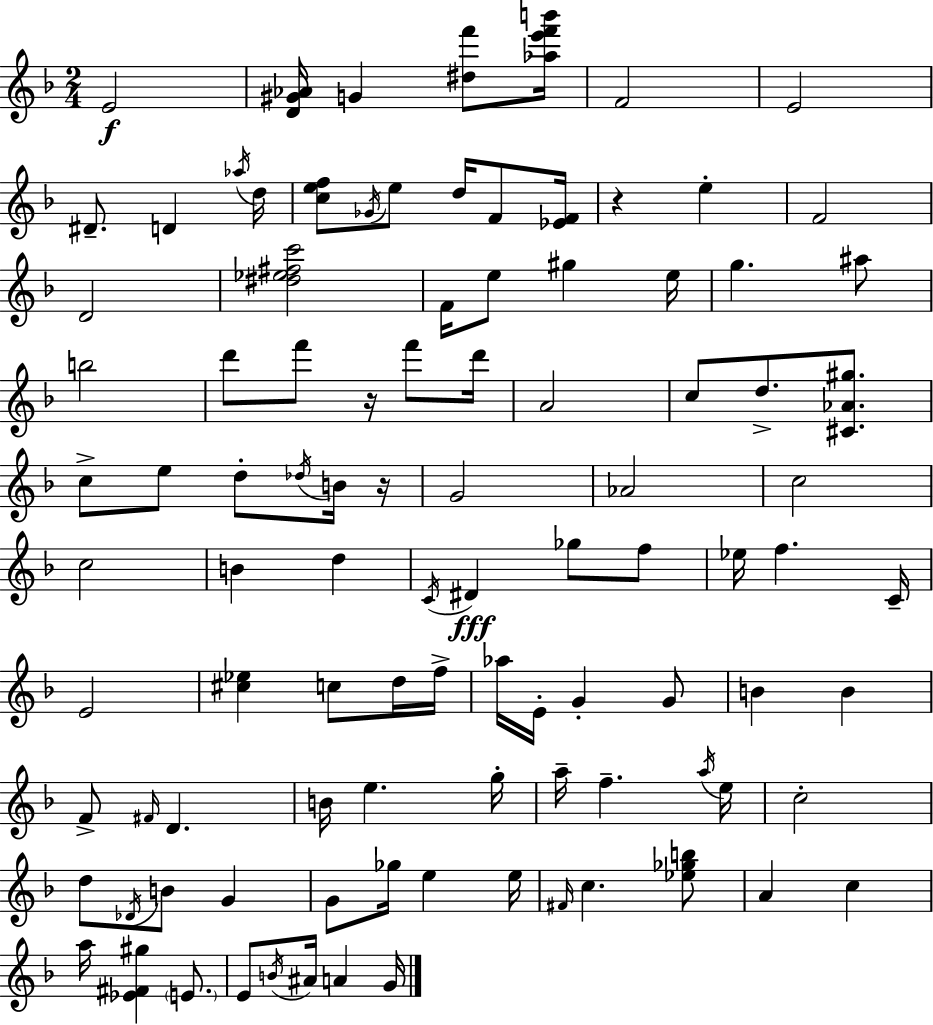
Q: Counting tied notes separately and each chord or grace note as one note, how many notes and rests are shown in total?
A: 100